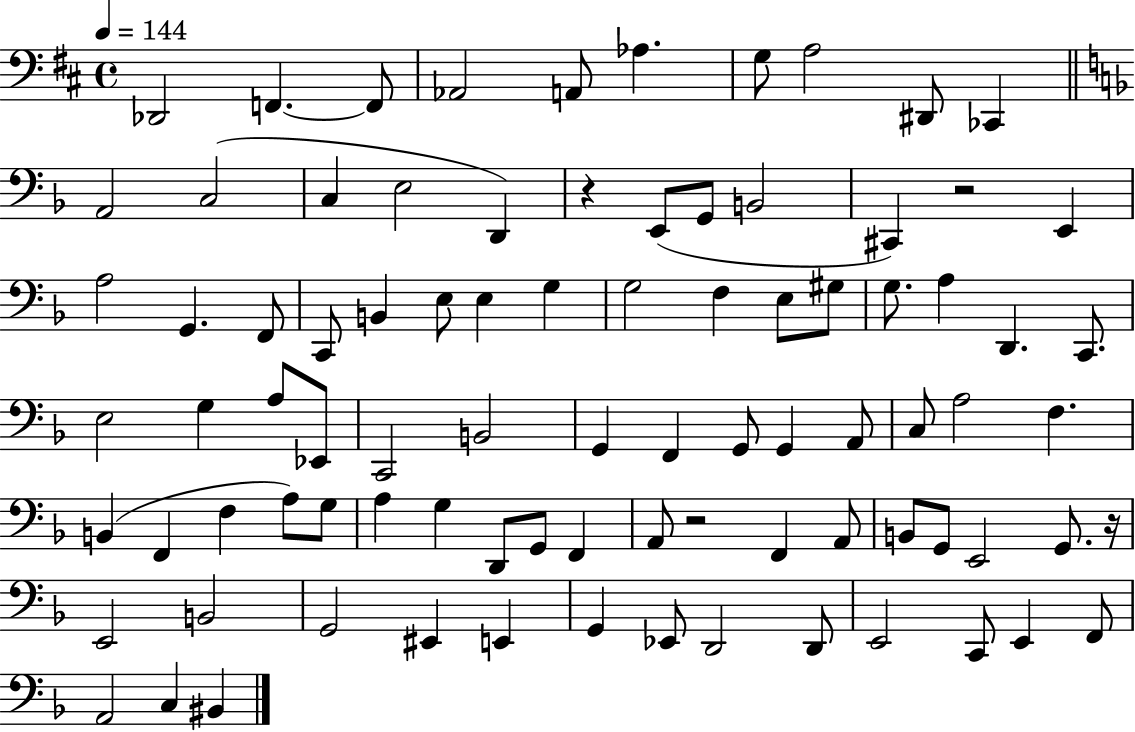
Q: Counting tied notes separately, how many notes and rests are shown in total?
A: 87